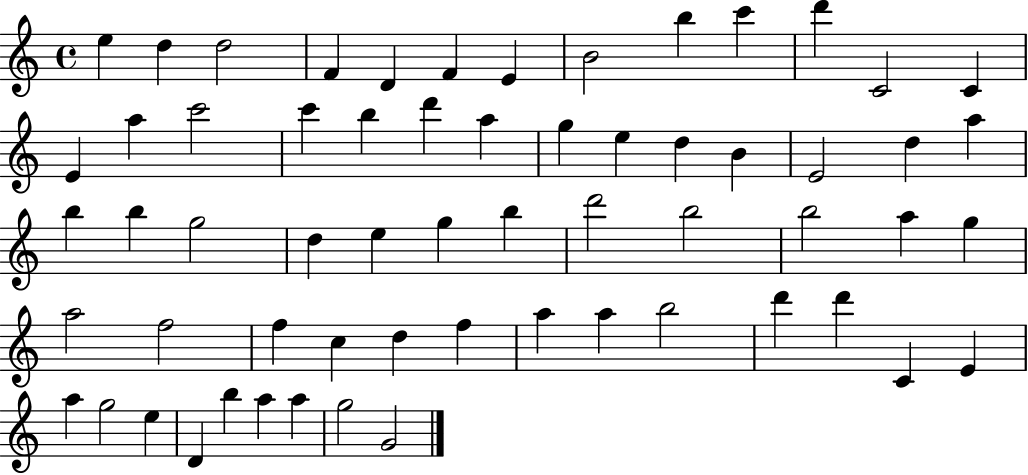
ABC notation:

X:1
T:
M:C
L:1/8
K:C
e2 d2 d4 | F2 D2 F2 E2 | B4 b2 c'2 | d'2 C4 C2 |
E2 a2 c'4 | c'2 b2 d'2 a2 | g2 e2 d2 B2 | E4 d2 a2 |
b2 b2 g4 | d2 e2 g2 b2 | d'4 b4 | b4 a2 g2 |
a4 f4 | f2 c2 d2 f2 | a2 a2 b4 | d'2 d'2 C2 E2 |
a2 g4 e2 | D2 b2 a2 a2 | g4 G4 |]